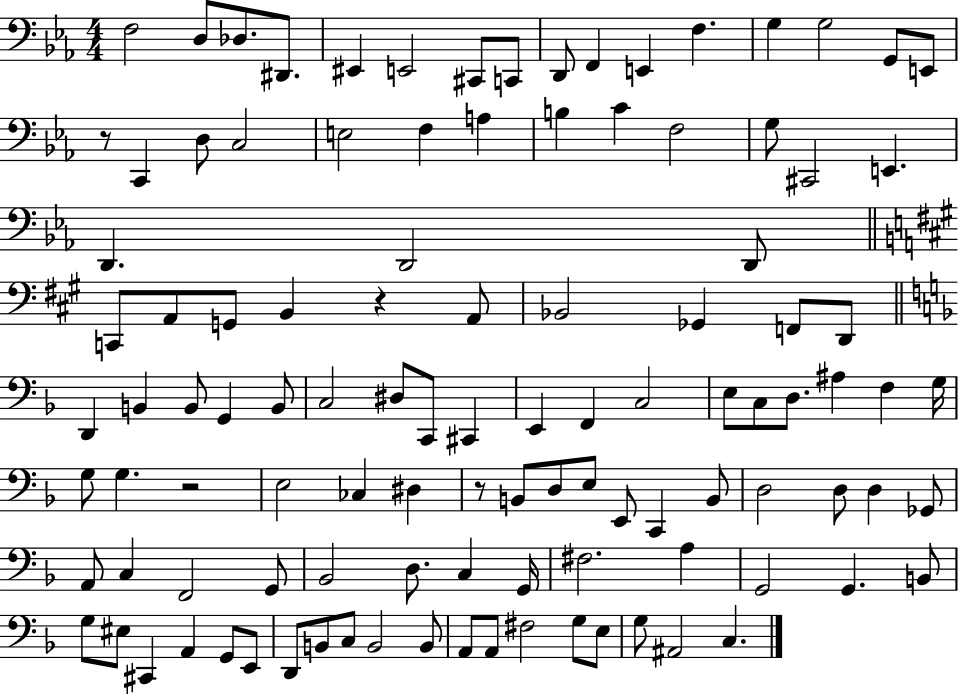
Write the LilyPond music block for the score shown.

{
  \clef bass
  \numericTimeSignature
  \time 4/4
  \key ees \major
  f2 d8 des8. dis,8. | eis,4 e,2 cis,8 c,8 | d,8 f,4 e,4 f4. | g4 g2 g,8 e,8 | \break r8 c,4 d8 c2 | e2 f4 a4 | b4 c'4 f2 | g8 cis,2 e,4. | \break d,4. d,2 d,8 | \bar "||" \break \key a \major c,8 a,8 g,8 b,4 r4 a,8 | bes,2 ges,4 f,8 d,8 | \bar "||" \break \key f \major d,4 b,4 b,8 g,4 b,8 | c2 dis8 c,8 cis,4 | e,4 f,4 c2 | e8 c8 d8. ais4 f4 g16 | \break g8 g4. r2 | e2 ces4 dis4 | r8 b,8 d8 e8 e,8 c,4 b,8 | d2 d8 d4 ges,8 | \break a,8 c4 f,2 g,8 | bes,2 d8. c4 g,16 | fis2. a4 | g,2 g,4. b,8 | \break g8 eis8 cis,4 a,4 g,8 e,8 | d,8 b,8 c8 b,2 b,8 | a,8 a,8 fis2 g8 e8 | g8 ais,2 c4. | \break \bar "|."
}